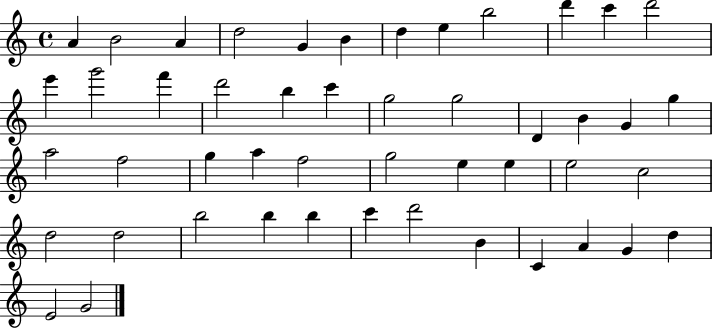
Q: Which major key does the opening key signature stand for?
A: C major